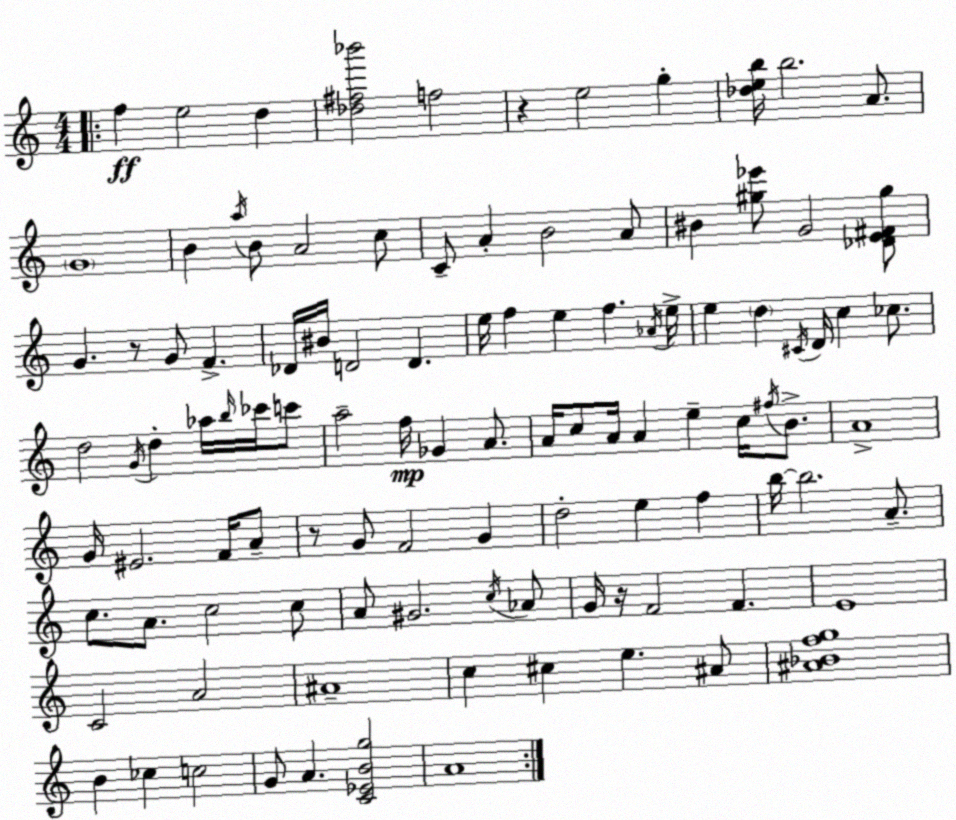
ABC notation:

X:1
T:
M:4/4
L:1/8
K:Am
|: !ff!f2 e4 d2 | [_d^f_b']4 =f4 | z2 e4 .g2 | [_deb]/2 b6 A3/2 |
G8 | B2 {/a/2} B A4 c | !tenuto!C .A2 B4 A | ^B2 [^g_e'] =G4 [_D=E^F^g] |
G3 z G !accent!F3 | _D/2 ^B/2 =D4 =D3 | e/2 f2 e2 f3 {/_A/2} !accent!e/2 | e2 d2 {/^C/2} D/2 =c2 _c3/2 |
d4 {/G/2} .d2 _a/2 {b/2} _c'/2 =c' | !tenuto!a4 !mp!f/2 _G2 A3/2 | A/2 c A/2 A2 !tenuto!e2 c/2 {/^f/2} !accent!B3/2 | !accent!A8 |
G/2 ^E6 F/2 !tenuto!A | z G F4 G2 | .d4 e2 f2 | b/2- b6 !tenuto!A3/2 |
c3/2 A3/2 c4 c | A ^G6 {/c/2} _A | G/2 z/2 F4 F3 | E8 |
C4 A4 | !tenuto!^A8 | c2 ^c2 e3 ^A | [^A_Bfg]8 |
B2 _c2 =c4 | G A3 [C_EBg]4 | A8 :|